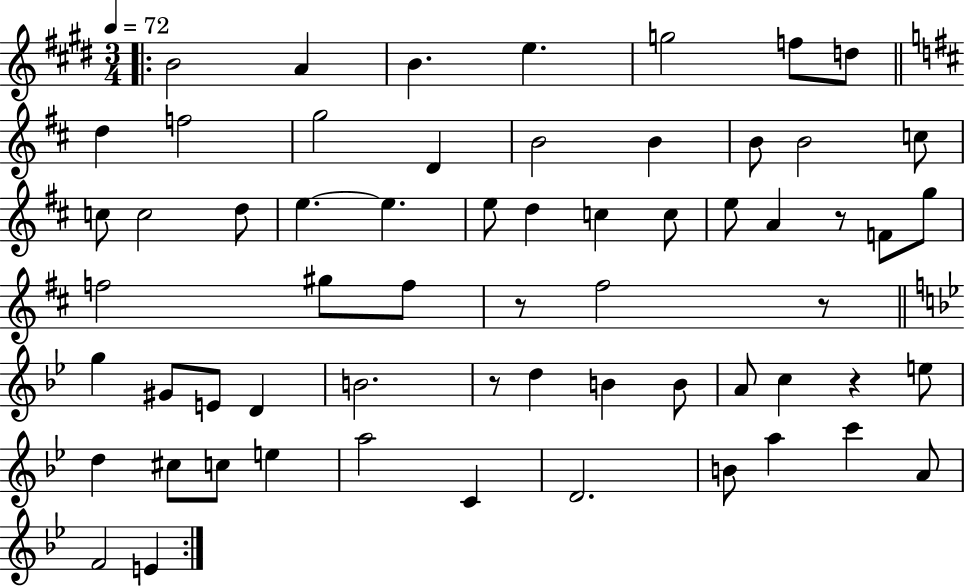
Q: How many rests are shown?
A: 5